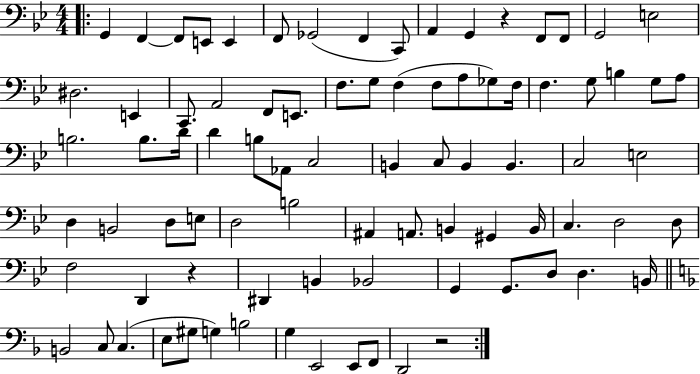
X:1
T:
M:4/4
L:1/8
K:Bb clef=bass
|: G,,2 F,,2- F,, =E,, =E,,2 | F,, (_G,,4 F,,2 C,,) | A,,2 G,,2 z2 F,, F,, | G,,4 =E,4 |
^D,6 =E,,2 | C,,3/2 A,,4 F,, =E,,3/2 | F,3/2 G, (F,2 F, A, _G,) F,/2 | F,3 G, =B,2 G, A, |
=B,6 =B,3/2 D/2 | D2 =B, _A,, C,4 | =B,,2 C, =B,,2 =B,,3 | C,4 =E,4 |
D,2 =B,,4 D, =E, | D,4 =B,4 | ^A,,2 =A,,3/2 =B,,2 ^G,,2 =B,,/2 | C,3 D,4 D, |
F,4 D,,2 z2 | ^D,,2 =B,,2 _B,,4 | G,,2 G,,3/2 D, D,3 =B,,/2 ||
K:Dm clef=bass
=B,,4 C, (C,3 | E, ^G, =G,2) =B,4 | G,2 E,,4 E,, F,, | D,,4 z4 :|